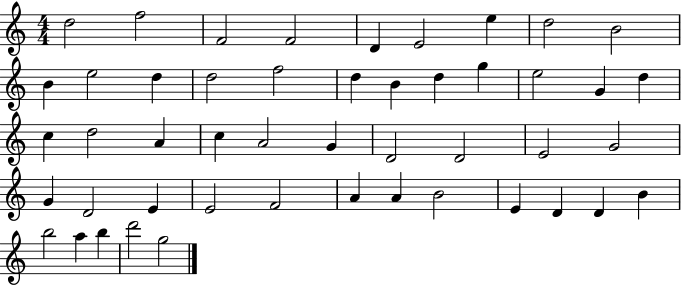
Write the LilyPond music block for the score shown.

{
  \clef treble
  \numericTimeSignature
  \time 4/4
  \key c \major
  d''2 f''2 | f'2 f'2 | d'4 e'2 e''4 | d''2 b'2 | \break b'4 e''2 d''4 | d''2 f''2 | d''4 b'4 d''4 g''4 | e''2 g'4 d''4 | \break c''4 d''2 a'4 | c''4 a'2 g'4 | d'2 d'2 | e'2 g'2 | \break g'4 d'2 e'4 | e'2 f'2 | a'4 a'4 b'2 | e'4 d'4 d'4 b'4 | \break b''2 a''4 b''4 | d'''2 g''2 | \bar "|."
}